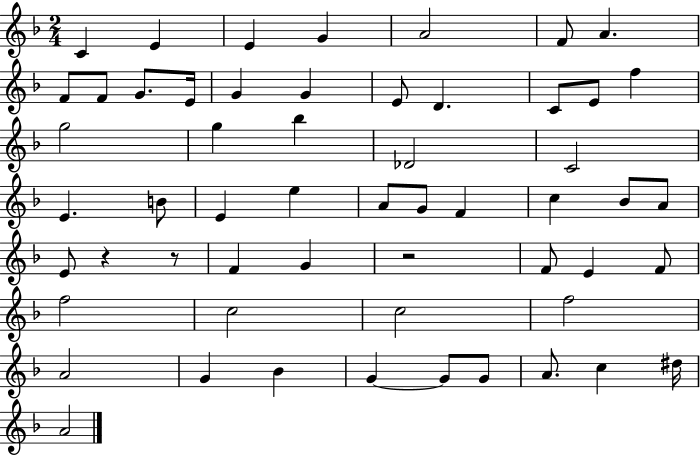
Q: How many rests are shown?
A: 3